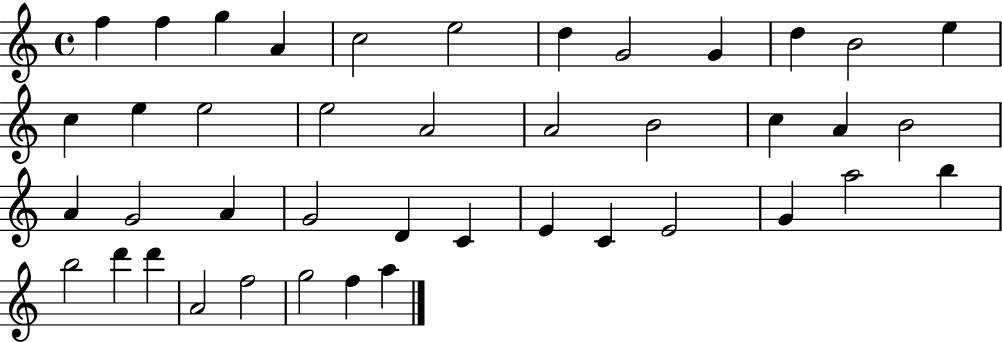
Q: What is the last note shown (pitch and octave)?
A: A5